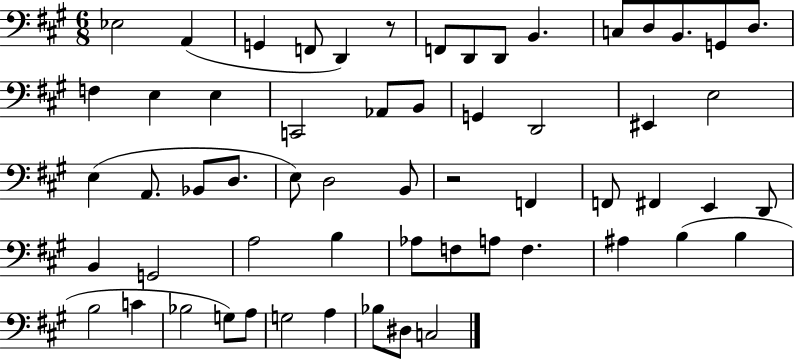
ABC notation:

X:1
T:
M:6/8
L:1/8
K:A clef=bass
_E,4 (A,,2 | =G,,2 =F,, D,,2) z | =F,, D,, D,, B,,3 | =C, D, B,,3/2 =G,, D,3/2 |
=F,2 E,2 E,2 | =C,,4 _A,, B,, | =G,,2 D,,4 | ^E,,2 =E,4 |
(E,2 A,,3/2 _B,, D,3/2 | E,) D,4 B,, | z4 =F,,2 | =F,, ^F,,2 E,,2 D,, |
B,,2 =G,,4 | A,4 B,2 | _A, =F, =A, =F,3 | ^A,2 (B,2 B,2 |
B,4 =C2 | _B,4 =G,) A, | =G,4 A,2 | _B, ^D, =C,4 |]